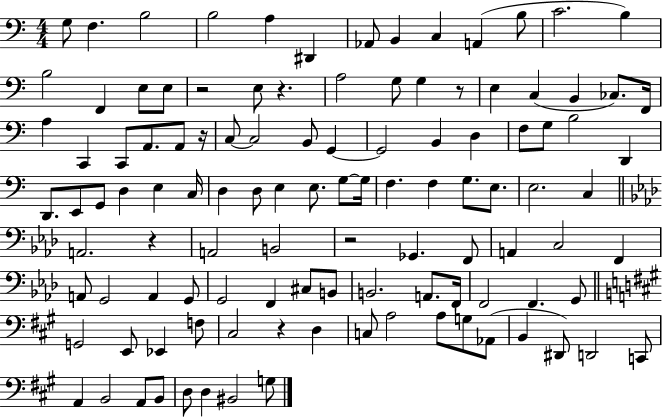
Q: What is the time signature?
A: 4/4